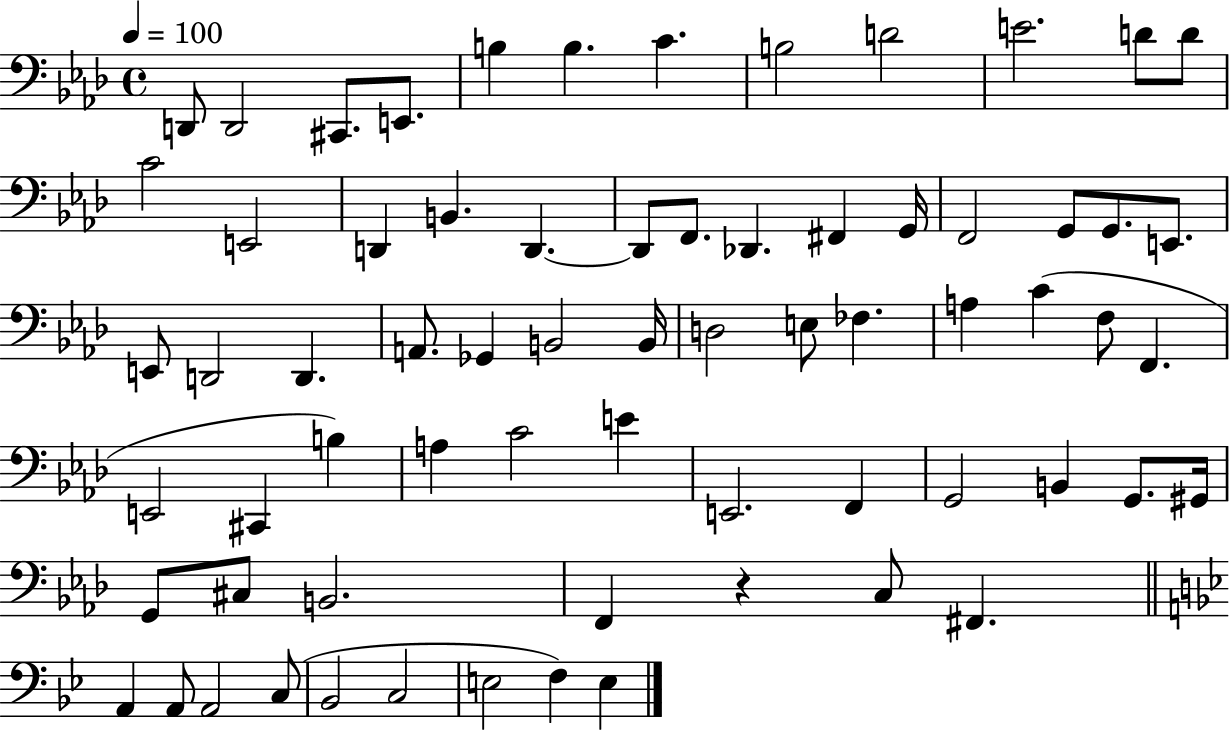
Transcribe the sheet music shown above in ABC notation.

X:1
T:
M:C
L:1/8
Q:1/4=100
K:Ab clef=bass
=D,, =D,,4 ^C,,3/2 =E,,3/2 | =B,2 =B,3 C3 | =B,4 =D4 | =E6 =D =D |
C4 =E,,4 | =D,,2 =B,,3 =D,,3- | =D,, F,,3/2 _D,,3 ^F,,2 G,,/2 | F,,4 G,, G,,3/2 =E,,3/2 |
=E,, =D,,4 =D,,3 | =A,,3/2 _G,,2 =B,,4 =B,,/2 | =D,4 =E, _F,3 | =A,2 (C2 F, F,,3 |
=E,,4 ^C,,2 =B,2) | =A,2 C4 =E2 | =E,,6 F,,2 | G,,4 =B,,2 G,,3/2 ^G,,/2 |
G,, ^C, =B,,6 | F,,2 z2 C, ^F,,3 ||
K:Bb clef=bass
A,,2 A,, A,,4 (C, | B,,4 C,4 | =E,4 F,2) =E,2 |]